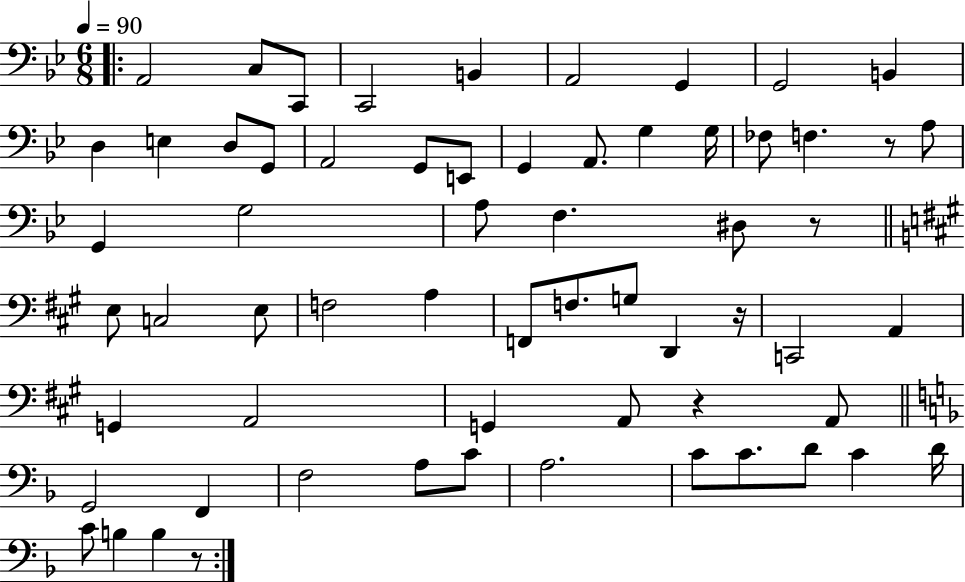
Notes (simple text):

A2/h C3/e C2/e C2/h B2/q A2/h G2/q G2/h B2/q D3/q E3/q D3/e G2/e A2/h G2/e E2/e G2/q A2/e. G3/q G3/s Fb3/e F3/q. R/e A3/e G2/q G3/h A3/e F3/q. D#3/e R/e E3/e C3/h E3/e F3/h A3/q F2/e F3/e. G3/e D2/q R/s C2/h A2/q G2/q A2/h G2/q A2/e R/q A2/e G2/h F2/q F3/h A3/e C4/e A3/h. C4/e C4/e. D4/e C4/q D4/s C4/e B3/q B3/q R/e